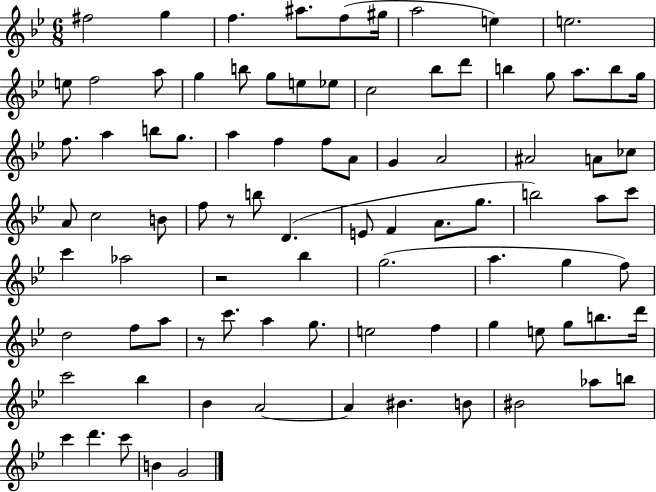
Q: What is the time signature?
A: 6/8